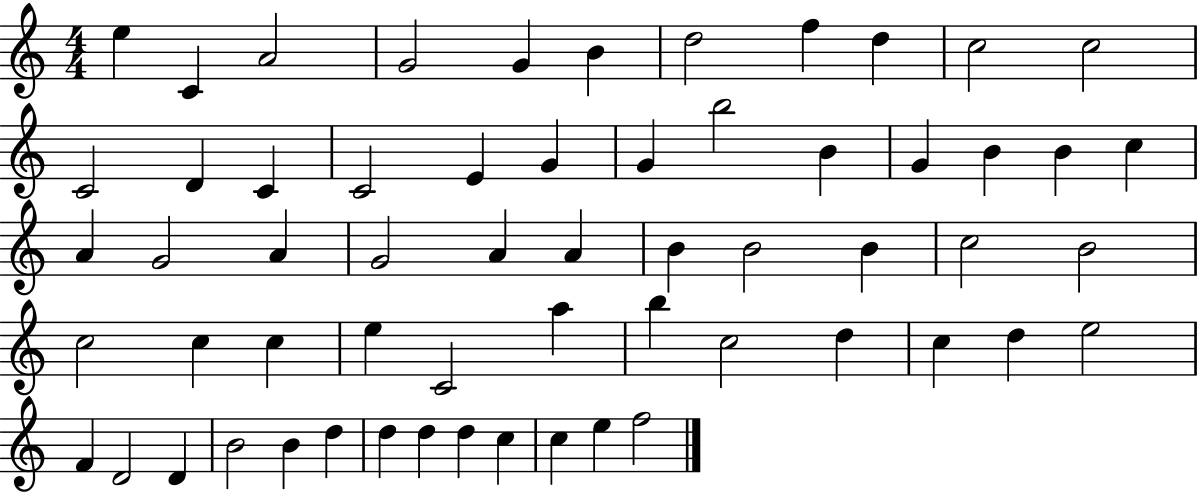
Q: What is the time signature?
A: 4/4